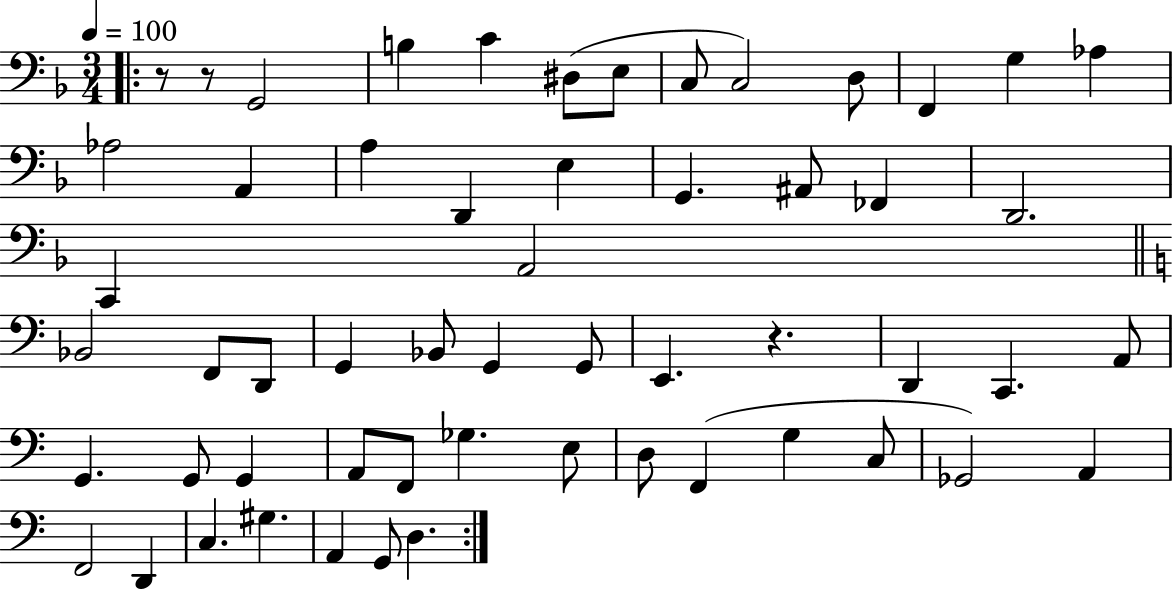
R/e R/e G2/h B3/q C4/q D#3/e E3/e C3/e C3/h D3/e F2/q G3/q Ab3/q Ab3/h A2/q A3/q D2/q E3/q G2/q. A#2/e Fb2/q D2/h. C2/q A2/h Bb2/h F2/e D2/e G2/q Bb2/e G2/q G2/e E2/q. R/q. D2/q C2/q. A2/e G2/q. G2/e G2/q A2/e F2/e Gb3/q. E3/e D3/e F2/q G3/q C3/e Gb2/h A2/q F2/h D2/q C3/q. G#3/q. A2/q G2/e D3/q.